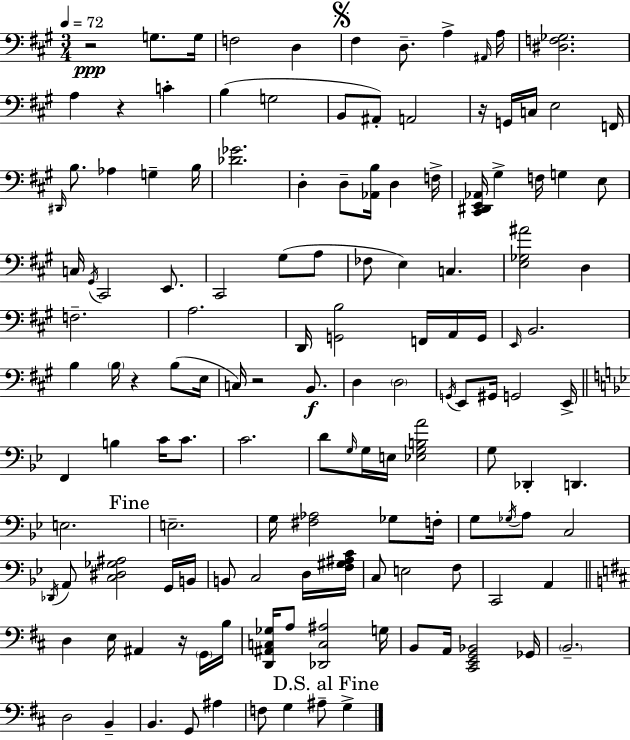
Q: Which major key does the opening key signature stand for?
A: A major